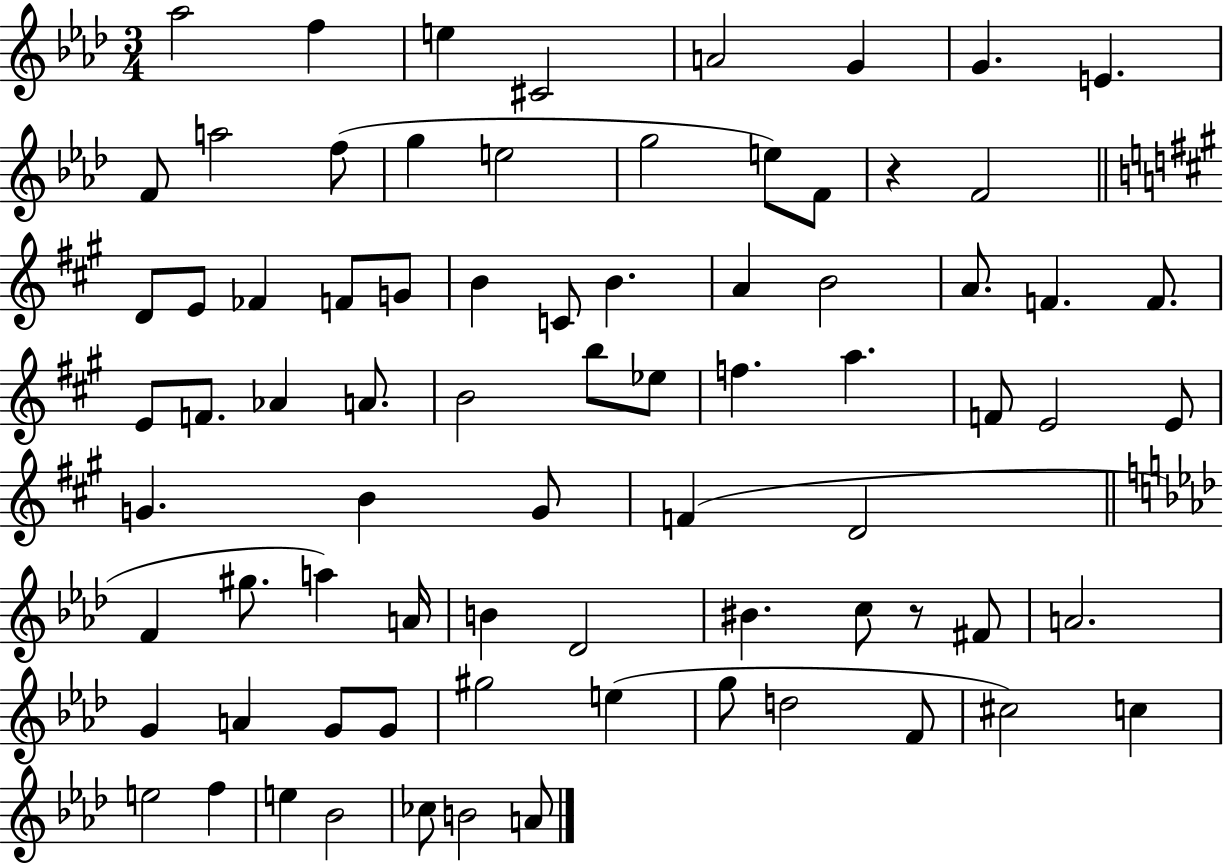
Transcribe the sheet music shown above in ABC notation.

X:1
T:
M:3/4
L:1/8
K:Ab
a4 f2 | =e2 ^C4 | =A4 G2 | G3 =E3 |
F =a4 (f | g2 =e4 | g4 =e) F | z2 F4 ||
K:A
D E _F2 =F =G | B2 =C B3 | A2 B4 | A3/2 =F3 =F3/2 |
E =F3/2 _A2 =A3/2 | B4 b _e | =f3 a3 | =F E4 E |
=G3 B2 =G | (=F2 D4 ||
K:Ab
F2 ^g3/2 =a2) =A/2 | =B2 D4 | ^B3 c z ^F | =A6 |
G2 =A2 G G | ^g4 (=e2 | g =d4 F | ^c4) =c2 |
=e4 f2 | =e2 B4 | _c =B4 =A |]